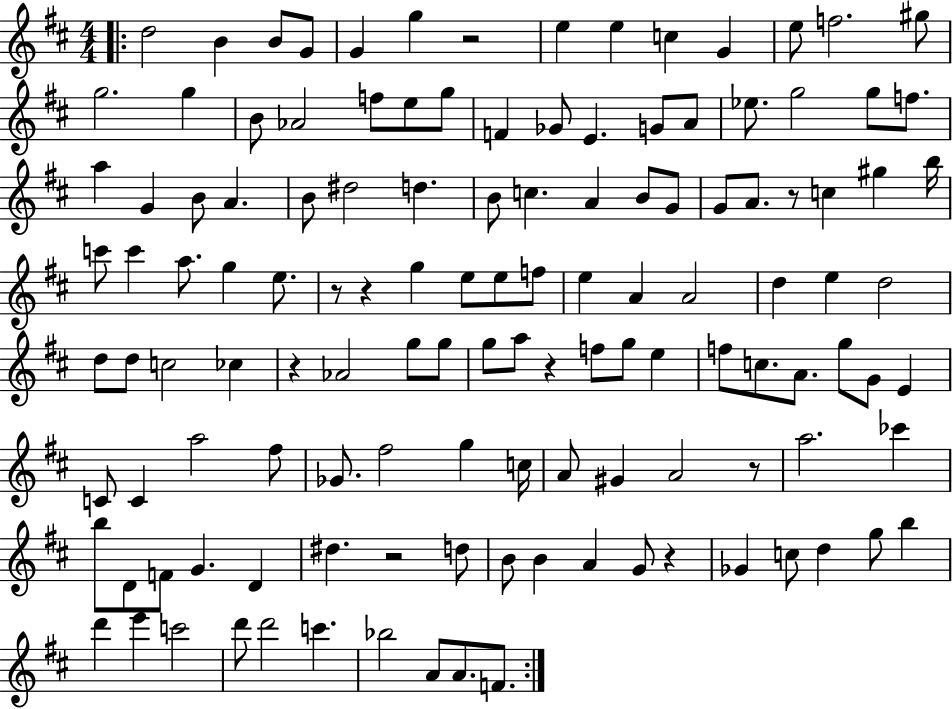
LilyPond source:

{
  \clef treble
  \numericTimeSignature
  \time 4/4
  \key d \major
  \repeat volta 2 { \bar ".|:" d''2 b'4 b'8 g'8 | g'4 g''4 r2 | e''4 e''4 c''4 g'4 | e''8 f''2. gis''8 | \break g''2. g''4 | b'8 aes'2 f''8 e''8 g''8 | f'4 ges'8 e'4. g'8 a'8 | ees''8. g''2 g''8 f''8. | \break a''4 g'4 b'8 a'4. | b'8 dis''2 d''4. | b'8 c''4. a'4 b'8 g'8 | g'8 a'8. r8 c''4 gis''4 b''16 | \break c'''8 c'''4 a''8. g''4 e''8. | r8 r4 g''4 e''8 e''8 f''8 | e''4 a'4 a'2 | d''4 e''4 d''2 | \break d''8 d''8 c''2 ces''4 | r4 aes'2 g''8 g''8 | g''8 a''8 r4 f''8 g''8 e''4 | f''8 c''8. a'8. g''8 g'8 e'4 | \break c'8 c'4 a''2 fis''8 | ges'8. fis''2 g''4 c''16 | a'8 gis'4 a'2 r8 | a''2. ces'''4 | \break b''8 d'8 f'8 g'4. d'4 | dis''4. r2 d''8 | b'8 b'4 a'4 g'8 r4 | ges'4 c''8 d''4 g''8 b''4 | \break d'''4 e'''4 c'''2 | d'''8 d'''2 c'''4. | bes''2 a'8 a'8. f'8. | }
}